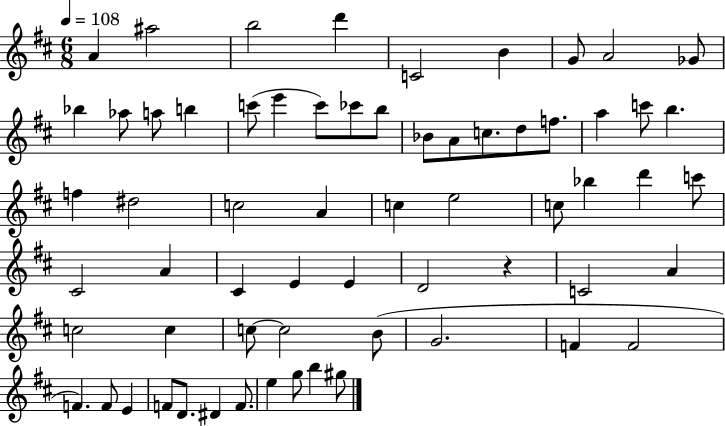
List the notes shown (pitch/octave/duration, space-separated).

A4/q A#5/h B5/h D6/q C4/h B4/q G4/e A4/h Gb4/e Bb5/q Ab5/e A5/e B5/q C6/e E6/q C6/e Cb6/e B5/e Bb4/e A4/e C5/e. D5/e F5/e. A5/q C6/e B5/q. F5/q D#5/h C5/h A4/q C5/q E5/h C5/e Bb5/q D6/q C6/e C#4/h A4/q C#4/q E4/q E4/q D4/h R/q C4/h A4/q C5/h C5/q C5/e C5/h B4/e G4/h. F4/q F4/h F4/q. F4/e E4/q F4/e D4/e. D#4/q F4/e. E5/q G5/e B5/q G#5/e